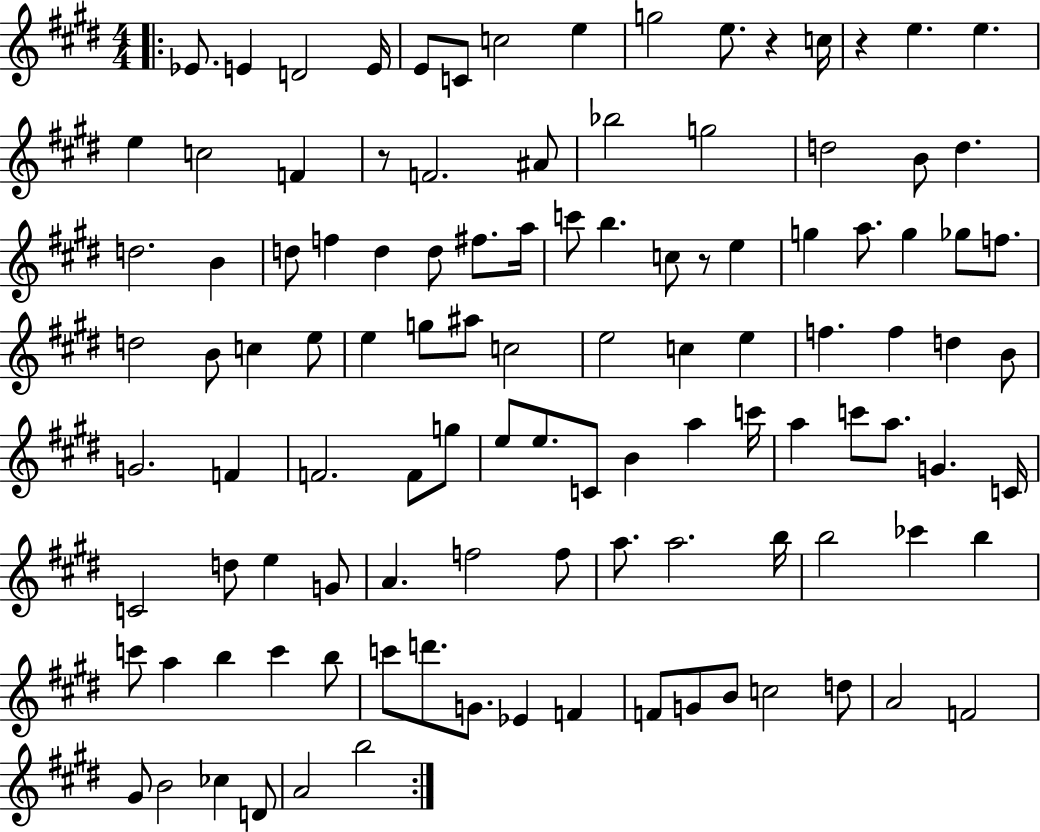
{
  \clef treble
  \numericTimeSignature
  \time 4/4
  \key e \major
  \repeat volta 2 { \bar ".|:" ees'8. e'4 d'2 e'16 | e'8 c'8 c''2 e''4 | g''2 e''8. r4 c''16 | r4 e''4. e''4. | \break e''4 c''2 f'4 | r8 f'2. ais'8 | bes''2 g''2 | d''2 b'8 d''4. | \break d''2. b'4 | d''8 f''4 d''4 d''8 fis''8. a''16 | c'''8 b''4. c''8 r8 e''4 | g''4 a''8. g''4 ges''8 f''8. | \break d''2 b'8 c''4 e''8 | e''4 g''8 ais''8 c''2 | e''2 c''4 e''4 | f''4. f''4 d''4 b'8 | \break g'2. f'4 | f'2. f'8 g''8 | e''8 e''8. c'8 b'4 a''4 c'''16 | a''4 c'''8 a''8. g'4. c'16 | \break c'2 d''8 e''4 g'8 | a'4. f''2 f''8 | a''8. a''2. b''16 | b''2 ces'''4 b''4 | \break c'''8 a''4 b''4 c'''4 b''8 | c'''8 d'''8. g'8. ees'4 f'4 | f'8 g'8 b'8 c''2 d''8 | a'2 f'2 | \break gis'8 b'2 ces''4 d'8 | a'2 b''2 | }
}